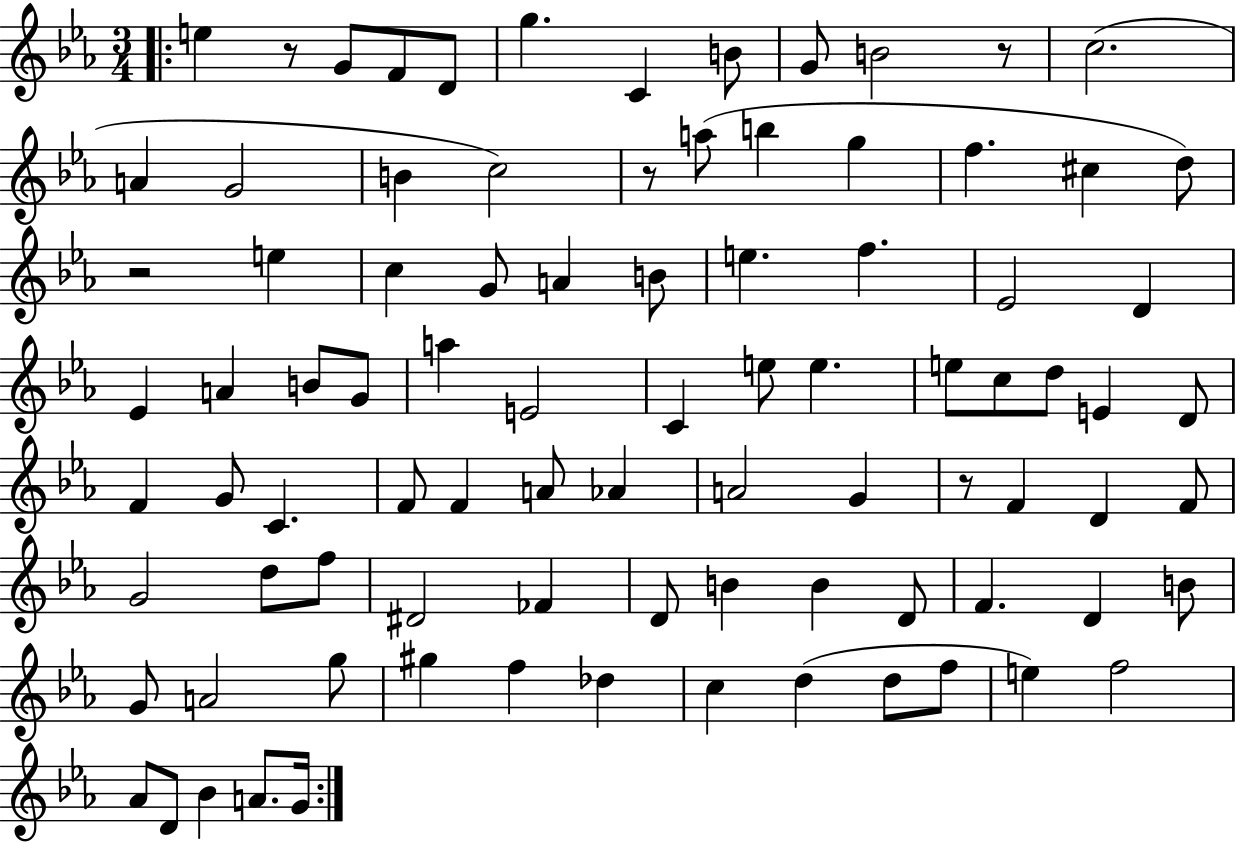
E5/q R/e G4/e F4/e D4/e G5/q. C4/q B4/e G4/e B4/h R/e C5/h. A4/q G4/h B4/q C5/h R/e A5/e B5/q G5/q F5/q. C#5/q D5/e R/h E5/q C5/q G4/e A4/q B4/e E5/q. F5/q. Eb4/h D4/q Eb4/q A4/q B4/e G4/e A5/q E4/h C4/q E5/e E5/q. E5/e C5/e D5/e E4/q D4/e F4/q G4/e C4/q. F4/e F4/q A4/e Ab4/q A4/h G4/q R/e F4/q D4/q F4/e G4/h D5/e F5/e D#4/h Fb4/q D4/e B4/q B4/q D4/e F4/q. D4/q B4/e G4/e A4/h G5/e G#5/q F5/q Db5/q C5/q D5/q D5/e F5/e E5/q F5/h Ab4/e D4/e Bb4/q A4/e. G4/s